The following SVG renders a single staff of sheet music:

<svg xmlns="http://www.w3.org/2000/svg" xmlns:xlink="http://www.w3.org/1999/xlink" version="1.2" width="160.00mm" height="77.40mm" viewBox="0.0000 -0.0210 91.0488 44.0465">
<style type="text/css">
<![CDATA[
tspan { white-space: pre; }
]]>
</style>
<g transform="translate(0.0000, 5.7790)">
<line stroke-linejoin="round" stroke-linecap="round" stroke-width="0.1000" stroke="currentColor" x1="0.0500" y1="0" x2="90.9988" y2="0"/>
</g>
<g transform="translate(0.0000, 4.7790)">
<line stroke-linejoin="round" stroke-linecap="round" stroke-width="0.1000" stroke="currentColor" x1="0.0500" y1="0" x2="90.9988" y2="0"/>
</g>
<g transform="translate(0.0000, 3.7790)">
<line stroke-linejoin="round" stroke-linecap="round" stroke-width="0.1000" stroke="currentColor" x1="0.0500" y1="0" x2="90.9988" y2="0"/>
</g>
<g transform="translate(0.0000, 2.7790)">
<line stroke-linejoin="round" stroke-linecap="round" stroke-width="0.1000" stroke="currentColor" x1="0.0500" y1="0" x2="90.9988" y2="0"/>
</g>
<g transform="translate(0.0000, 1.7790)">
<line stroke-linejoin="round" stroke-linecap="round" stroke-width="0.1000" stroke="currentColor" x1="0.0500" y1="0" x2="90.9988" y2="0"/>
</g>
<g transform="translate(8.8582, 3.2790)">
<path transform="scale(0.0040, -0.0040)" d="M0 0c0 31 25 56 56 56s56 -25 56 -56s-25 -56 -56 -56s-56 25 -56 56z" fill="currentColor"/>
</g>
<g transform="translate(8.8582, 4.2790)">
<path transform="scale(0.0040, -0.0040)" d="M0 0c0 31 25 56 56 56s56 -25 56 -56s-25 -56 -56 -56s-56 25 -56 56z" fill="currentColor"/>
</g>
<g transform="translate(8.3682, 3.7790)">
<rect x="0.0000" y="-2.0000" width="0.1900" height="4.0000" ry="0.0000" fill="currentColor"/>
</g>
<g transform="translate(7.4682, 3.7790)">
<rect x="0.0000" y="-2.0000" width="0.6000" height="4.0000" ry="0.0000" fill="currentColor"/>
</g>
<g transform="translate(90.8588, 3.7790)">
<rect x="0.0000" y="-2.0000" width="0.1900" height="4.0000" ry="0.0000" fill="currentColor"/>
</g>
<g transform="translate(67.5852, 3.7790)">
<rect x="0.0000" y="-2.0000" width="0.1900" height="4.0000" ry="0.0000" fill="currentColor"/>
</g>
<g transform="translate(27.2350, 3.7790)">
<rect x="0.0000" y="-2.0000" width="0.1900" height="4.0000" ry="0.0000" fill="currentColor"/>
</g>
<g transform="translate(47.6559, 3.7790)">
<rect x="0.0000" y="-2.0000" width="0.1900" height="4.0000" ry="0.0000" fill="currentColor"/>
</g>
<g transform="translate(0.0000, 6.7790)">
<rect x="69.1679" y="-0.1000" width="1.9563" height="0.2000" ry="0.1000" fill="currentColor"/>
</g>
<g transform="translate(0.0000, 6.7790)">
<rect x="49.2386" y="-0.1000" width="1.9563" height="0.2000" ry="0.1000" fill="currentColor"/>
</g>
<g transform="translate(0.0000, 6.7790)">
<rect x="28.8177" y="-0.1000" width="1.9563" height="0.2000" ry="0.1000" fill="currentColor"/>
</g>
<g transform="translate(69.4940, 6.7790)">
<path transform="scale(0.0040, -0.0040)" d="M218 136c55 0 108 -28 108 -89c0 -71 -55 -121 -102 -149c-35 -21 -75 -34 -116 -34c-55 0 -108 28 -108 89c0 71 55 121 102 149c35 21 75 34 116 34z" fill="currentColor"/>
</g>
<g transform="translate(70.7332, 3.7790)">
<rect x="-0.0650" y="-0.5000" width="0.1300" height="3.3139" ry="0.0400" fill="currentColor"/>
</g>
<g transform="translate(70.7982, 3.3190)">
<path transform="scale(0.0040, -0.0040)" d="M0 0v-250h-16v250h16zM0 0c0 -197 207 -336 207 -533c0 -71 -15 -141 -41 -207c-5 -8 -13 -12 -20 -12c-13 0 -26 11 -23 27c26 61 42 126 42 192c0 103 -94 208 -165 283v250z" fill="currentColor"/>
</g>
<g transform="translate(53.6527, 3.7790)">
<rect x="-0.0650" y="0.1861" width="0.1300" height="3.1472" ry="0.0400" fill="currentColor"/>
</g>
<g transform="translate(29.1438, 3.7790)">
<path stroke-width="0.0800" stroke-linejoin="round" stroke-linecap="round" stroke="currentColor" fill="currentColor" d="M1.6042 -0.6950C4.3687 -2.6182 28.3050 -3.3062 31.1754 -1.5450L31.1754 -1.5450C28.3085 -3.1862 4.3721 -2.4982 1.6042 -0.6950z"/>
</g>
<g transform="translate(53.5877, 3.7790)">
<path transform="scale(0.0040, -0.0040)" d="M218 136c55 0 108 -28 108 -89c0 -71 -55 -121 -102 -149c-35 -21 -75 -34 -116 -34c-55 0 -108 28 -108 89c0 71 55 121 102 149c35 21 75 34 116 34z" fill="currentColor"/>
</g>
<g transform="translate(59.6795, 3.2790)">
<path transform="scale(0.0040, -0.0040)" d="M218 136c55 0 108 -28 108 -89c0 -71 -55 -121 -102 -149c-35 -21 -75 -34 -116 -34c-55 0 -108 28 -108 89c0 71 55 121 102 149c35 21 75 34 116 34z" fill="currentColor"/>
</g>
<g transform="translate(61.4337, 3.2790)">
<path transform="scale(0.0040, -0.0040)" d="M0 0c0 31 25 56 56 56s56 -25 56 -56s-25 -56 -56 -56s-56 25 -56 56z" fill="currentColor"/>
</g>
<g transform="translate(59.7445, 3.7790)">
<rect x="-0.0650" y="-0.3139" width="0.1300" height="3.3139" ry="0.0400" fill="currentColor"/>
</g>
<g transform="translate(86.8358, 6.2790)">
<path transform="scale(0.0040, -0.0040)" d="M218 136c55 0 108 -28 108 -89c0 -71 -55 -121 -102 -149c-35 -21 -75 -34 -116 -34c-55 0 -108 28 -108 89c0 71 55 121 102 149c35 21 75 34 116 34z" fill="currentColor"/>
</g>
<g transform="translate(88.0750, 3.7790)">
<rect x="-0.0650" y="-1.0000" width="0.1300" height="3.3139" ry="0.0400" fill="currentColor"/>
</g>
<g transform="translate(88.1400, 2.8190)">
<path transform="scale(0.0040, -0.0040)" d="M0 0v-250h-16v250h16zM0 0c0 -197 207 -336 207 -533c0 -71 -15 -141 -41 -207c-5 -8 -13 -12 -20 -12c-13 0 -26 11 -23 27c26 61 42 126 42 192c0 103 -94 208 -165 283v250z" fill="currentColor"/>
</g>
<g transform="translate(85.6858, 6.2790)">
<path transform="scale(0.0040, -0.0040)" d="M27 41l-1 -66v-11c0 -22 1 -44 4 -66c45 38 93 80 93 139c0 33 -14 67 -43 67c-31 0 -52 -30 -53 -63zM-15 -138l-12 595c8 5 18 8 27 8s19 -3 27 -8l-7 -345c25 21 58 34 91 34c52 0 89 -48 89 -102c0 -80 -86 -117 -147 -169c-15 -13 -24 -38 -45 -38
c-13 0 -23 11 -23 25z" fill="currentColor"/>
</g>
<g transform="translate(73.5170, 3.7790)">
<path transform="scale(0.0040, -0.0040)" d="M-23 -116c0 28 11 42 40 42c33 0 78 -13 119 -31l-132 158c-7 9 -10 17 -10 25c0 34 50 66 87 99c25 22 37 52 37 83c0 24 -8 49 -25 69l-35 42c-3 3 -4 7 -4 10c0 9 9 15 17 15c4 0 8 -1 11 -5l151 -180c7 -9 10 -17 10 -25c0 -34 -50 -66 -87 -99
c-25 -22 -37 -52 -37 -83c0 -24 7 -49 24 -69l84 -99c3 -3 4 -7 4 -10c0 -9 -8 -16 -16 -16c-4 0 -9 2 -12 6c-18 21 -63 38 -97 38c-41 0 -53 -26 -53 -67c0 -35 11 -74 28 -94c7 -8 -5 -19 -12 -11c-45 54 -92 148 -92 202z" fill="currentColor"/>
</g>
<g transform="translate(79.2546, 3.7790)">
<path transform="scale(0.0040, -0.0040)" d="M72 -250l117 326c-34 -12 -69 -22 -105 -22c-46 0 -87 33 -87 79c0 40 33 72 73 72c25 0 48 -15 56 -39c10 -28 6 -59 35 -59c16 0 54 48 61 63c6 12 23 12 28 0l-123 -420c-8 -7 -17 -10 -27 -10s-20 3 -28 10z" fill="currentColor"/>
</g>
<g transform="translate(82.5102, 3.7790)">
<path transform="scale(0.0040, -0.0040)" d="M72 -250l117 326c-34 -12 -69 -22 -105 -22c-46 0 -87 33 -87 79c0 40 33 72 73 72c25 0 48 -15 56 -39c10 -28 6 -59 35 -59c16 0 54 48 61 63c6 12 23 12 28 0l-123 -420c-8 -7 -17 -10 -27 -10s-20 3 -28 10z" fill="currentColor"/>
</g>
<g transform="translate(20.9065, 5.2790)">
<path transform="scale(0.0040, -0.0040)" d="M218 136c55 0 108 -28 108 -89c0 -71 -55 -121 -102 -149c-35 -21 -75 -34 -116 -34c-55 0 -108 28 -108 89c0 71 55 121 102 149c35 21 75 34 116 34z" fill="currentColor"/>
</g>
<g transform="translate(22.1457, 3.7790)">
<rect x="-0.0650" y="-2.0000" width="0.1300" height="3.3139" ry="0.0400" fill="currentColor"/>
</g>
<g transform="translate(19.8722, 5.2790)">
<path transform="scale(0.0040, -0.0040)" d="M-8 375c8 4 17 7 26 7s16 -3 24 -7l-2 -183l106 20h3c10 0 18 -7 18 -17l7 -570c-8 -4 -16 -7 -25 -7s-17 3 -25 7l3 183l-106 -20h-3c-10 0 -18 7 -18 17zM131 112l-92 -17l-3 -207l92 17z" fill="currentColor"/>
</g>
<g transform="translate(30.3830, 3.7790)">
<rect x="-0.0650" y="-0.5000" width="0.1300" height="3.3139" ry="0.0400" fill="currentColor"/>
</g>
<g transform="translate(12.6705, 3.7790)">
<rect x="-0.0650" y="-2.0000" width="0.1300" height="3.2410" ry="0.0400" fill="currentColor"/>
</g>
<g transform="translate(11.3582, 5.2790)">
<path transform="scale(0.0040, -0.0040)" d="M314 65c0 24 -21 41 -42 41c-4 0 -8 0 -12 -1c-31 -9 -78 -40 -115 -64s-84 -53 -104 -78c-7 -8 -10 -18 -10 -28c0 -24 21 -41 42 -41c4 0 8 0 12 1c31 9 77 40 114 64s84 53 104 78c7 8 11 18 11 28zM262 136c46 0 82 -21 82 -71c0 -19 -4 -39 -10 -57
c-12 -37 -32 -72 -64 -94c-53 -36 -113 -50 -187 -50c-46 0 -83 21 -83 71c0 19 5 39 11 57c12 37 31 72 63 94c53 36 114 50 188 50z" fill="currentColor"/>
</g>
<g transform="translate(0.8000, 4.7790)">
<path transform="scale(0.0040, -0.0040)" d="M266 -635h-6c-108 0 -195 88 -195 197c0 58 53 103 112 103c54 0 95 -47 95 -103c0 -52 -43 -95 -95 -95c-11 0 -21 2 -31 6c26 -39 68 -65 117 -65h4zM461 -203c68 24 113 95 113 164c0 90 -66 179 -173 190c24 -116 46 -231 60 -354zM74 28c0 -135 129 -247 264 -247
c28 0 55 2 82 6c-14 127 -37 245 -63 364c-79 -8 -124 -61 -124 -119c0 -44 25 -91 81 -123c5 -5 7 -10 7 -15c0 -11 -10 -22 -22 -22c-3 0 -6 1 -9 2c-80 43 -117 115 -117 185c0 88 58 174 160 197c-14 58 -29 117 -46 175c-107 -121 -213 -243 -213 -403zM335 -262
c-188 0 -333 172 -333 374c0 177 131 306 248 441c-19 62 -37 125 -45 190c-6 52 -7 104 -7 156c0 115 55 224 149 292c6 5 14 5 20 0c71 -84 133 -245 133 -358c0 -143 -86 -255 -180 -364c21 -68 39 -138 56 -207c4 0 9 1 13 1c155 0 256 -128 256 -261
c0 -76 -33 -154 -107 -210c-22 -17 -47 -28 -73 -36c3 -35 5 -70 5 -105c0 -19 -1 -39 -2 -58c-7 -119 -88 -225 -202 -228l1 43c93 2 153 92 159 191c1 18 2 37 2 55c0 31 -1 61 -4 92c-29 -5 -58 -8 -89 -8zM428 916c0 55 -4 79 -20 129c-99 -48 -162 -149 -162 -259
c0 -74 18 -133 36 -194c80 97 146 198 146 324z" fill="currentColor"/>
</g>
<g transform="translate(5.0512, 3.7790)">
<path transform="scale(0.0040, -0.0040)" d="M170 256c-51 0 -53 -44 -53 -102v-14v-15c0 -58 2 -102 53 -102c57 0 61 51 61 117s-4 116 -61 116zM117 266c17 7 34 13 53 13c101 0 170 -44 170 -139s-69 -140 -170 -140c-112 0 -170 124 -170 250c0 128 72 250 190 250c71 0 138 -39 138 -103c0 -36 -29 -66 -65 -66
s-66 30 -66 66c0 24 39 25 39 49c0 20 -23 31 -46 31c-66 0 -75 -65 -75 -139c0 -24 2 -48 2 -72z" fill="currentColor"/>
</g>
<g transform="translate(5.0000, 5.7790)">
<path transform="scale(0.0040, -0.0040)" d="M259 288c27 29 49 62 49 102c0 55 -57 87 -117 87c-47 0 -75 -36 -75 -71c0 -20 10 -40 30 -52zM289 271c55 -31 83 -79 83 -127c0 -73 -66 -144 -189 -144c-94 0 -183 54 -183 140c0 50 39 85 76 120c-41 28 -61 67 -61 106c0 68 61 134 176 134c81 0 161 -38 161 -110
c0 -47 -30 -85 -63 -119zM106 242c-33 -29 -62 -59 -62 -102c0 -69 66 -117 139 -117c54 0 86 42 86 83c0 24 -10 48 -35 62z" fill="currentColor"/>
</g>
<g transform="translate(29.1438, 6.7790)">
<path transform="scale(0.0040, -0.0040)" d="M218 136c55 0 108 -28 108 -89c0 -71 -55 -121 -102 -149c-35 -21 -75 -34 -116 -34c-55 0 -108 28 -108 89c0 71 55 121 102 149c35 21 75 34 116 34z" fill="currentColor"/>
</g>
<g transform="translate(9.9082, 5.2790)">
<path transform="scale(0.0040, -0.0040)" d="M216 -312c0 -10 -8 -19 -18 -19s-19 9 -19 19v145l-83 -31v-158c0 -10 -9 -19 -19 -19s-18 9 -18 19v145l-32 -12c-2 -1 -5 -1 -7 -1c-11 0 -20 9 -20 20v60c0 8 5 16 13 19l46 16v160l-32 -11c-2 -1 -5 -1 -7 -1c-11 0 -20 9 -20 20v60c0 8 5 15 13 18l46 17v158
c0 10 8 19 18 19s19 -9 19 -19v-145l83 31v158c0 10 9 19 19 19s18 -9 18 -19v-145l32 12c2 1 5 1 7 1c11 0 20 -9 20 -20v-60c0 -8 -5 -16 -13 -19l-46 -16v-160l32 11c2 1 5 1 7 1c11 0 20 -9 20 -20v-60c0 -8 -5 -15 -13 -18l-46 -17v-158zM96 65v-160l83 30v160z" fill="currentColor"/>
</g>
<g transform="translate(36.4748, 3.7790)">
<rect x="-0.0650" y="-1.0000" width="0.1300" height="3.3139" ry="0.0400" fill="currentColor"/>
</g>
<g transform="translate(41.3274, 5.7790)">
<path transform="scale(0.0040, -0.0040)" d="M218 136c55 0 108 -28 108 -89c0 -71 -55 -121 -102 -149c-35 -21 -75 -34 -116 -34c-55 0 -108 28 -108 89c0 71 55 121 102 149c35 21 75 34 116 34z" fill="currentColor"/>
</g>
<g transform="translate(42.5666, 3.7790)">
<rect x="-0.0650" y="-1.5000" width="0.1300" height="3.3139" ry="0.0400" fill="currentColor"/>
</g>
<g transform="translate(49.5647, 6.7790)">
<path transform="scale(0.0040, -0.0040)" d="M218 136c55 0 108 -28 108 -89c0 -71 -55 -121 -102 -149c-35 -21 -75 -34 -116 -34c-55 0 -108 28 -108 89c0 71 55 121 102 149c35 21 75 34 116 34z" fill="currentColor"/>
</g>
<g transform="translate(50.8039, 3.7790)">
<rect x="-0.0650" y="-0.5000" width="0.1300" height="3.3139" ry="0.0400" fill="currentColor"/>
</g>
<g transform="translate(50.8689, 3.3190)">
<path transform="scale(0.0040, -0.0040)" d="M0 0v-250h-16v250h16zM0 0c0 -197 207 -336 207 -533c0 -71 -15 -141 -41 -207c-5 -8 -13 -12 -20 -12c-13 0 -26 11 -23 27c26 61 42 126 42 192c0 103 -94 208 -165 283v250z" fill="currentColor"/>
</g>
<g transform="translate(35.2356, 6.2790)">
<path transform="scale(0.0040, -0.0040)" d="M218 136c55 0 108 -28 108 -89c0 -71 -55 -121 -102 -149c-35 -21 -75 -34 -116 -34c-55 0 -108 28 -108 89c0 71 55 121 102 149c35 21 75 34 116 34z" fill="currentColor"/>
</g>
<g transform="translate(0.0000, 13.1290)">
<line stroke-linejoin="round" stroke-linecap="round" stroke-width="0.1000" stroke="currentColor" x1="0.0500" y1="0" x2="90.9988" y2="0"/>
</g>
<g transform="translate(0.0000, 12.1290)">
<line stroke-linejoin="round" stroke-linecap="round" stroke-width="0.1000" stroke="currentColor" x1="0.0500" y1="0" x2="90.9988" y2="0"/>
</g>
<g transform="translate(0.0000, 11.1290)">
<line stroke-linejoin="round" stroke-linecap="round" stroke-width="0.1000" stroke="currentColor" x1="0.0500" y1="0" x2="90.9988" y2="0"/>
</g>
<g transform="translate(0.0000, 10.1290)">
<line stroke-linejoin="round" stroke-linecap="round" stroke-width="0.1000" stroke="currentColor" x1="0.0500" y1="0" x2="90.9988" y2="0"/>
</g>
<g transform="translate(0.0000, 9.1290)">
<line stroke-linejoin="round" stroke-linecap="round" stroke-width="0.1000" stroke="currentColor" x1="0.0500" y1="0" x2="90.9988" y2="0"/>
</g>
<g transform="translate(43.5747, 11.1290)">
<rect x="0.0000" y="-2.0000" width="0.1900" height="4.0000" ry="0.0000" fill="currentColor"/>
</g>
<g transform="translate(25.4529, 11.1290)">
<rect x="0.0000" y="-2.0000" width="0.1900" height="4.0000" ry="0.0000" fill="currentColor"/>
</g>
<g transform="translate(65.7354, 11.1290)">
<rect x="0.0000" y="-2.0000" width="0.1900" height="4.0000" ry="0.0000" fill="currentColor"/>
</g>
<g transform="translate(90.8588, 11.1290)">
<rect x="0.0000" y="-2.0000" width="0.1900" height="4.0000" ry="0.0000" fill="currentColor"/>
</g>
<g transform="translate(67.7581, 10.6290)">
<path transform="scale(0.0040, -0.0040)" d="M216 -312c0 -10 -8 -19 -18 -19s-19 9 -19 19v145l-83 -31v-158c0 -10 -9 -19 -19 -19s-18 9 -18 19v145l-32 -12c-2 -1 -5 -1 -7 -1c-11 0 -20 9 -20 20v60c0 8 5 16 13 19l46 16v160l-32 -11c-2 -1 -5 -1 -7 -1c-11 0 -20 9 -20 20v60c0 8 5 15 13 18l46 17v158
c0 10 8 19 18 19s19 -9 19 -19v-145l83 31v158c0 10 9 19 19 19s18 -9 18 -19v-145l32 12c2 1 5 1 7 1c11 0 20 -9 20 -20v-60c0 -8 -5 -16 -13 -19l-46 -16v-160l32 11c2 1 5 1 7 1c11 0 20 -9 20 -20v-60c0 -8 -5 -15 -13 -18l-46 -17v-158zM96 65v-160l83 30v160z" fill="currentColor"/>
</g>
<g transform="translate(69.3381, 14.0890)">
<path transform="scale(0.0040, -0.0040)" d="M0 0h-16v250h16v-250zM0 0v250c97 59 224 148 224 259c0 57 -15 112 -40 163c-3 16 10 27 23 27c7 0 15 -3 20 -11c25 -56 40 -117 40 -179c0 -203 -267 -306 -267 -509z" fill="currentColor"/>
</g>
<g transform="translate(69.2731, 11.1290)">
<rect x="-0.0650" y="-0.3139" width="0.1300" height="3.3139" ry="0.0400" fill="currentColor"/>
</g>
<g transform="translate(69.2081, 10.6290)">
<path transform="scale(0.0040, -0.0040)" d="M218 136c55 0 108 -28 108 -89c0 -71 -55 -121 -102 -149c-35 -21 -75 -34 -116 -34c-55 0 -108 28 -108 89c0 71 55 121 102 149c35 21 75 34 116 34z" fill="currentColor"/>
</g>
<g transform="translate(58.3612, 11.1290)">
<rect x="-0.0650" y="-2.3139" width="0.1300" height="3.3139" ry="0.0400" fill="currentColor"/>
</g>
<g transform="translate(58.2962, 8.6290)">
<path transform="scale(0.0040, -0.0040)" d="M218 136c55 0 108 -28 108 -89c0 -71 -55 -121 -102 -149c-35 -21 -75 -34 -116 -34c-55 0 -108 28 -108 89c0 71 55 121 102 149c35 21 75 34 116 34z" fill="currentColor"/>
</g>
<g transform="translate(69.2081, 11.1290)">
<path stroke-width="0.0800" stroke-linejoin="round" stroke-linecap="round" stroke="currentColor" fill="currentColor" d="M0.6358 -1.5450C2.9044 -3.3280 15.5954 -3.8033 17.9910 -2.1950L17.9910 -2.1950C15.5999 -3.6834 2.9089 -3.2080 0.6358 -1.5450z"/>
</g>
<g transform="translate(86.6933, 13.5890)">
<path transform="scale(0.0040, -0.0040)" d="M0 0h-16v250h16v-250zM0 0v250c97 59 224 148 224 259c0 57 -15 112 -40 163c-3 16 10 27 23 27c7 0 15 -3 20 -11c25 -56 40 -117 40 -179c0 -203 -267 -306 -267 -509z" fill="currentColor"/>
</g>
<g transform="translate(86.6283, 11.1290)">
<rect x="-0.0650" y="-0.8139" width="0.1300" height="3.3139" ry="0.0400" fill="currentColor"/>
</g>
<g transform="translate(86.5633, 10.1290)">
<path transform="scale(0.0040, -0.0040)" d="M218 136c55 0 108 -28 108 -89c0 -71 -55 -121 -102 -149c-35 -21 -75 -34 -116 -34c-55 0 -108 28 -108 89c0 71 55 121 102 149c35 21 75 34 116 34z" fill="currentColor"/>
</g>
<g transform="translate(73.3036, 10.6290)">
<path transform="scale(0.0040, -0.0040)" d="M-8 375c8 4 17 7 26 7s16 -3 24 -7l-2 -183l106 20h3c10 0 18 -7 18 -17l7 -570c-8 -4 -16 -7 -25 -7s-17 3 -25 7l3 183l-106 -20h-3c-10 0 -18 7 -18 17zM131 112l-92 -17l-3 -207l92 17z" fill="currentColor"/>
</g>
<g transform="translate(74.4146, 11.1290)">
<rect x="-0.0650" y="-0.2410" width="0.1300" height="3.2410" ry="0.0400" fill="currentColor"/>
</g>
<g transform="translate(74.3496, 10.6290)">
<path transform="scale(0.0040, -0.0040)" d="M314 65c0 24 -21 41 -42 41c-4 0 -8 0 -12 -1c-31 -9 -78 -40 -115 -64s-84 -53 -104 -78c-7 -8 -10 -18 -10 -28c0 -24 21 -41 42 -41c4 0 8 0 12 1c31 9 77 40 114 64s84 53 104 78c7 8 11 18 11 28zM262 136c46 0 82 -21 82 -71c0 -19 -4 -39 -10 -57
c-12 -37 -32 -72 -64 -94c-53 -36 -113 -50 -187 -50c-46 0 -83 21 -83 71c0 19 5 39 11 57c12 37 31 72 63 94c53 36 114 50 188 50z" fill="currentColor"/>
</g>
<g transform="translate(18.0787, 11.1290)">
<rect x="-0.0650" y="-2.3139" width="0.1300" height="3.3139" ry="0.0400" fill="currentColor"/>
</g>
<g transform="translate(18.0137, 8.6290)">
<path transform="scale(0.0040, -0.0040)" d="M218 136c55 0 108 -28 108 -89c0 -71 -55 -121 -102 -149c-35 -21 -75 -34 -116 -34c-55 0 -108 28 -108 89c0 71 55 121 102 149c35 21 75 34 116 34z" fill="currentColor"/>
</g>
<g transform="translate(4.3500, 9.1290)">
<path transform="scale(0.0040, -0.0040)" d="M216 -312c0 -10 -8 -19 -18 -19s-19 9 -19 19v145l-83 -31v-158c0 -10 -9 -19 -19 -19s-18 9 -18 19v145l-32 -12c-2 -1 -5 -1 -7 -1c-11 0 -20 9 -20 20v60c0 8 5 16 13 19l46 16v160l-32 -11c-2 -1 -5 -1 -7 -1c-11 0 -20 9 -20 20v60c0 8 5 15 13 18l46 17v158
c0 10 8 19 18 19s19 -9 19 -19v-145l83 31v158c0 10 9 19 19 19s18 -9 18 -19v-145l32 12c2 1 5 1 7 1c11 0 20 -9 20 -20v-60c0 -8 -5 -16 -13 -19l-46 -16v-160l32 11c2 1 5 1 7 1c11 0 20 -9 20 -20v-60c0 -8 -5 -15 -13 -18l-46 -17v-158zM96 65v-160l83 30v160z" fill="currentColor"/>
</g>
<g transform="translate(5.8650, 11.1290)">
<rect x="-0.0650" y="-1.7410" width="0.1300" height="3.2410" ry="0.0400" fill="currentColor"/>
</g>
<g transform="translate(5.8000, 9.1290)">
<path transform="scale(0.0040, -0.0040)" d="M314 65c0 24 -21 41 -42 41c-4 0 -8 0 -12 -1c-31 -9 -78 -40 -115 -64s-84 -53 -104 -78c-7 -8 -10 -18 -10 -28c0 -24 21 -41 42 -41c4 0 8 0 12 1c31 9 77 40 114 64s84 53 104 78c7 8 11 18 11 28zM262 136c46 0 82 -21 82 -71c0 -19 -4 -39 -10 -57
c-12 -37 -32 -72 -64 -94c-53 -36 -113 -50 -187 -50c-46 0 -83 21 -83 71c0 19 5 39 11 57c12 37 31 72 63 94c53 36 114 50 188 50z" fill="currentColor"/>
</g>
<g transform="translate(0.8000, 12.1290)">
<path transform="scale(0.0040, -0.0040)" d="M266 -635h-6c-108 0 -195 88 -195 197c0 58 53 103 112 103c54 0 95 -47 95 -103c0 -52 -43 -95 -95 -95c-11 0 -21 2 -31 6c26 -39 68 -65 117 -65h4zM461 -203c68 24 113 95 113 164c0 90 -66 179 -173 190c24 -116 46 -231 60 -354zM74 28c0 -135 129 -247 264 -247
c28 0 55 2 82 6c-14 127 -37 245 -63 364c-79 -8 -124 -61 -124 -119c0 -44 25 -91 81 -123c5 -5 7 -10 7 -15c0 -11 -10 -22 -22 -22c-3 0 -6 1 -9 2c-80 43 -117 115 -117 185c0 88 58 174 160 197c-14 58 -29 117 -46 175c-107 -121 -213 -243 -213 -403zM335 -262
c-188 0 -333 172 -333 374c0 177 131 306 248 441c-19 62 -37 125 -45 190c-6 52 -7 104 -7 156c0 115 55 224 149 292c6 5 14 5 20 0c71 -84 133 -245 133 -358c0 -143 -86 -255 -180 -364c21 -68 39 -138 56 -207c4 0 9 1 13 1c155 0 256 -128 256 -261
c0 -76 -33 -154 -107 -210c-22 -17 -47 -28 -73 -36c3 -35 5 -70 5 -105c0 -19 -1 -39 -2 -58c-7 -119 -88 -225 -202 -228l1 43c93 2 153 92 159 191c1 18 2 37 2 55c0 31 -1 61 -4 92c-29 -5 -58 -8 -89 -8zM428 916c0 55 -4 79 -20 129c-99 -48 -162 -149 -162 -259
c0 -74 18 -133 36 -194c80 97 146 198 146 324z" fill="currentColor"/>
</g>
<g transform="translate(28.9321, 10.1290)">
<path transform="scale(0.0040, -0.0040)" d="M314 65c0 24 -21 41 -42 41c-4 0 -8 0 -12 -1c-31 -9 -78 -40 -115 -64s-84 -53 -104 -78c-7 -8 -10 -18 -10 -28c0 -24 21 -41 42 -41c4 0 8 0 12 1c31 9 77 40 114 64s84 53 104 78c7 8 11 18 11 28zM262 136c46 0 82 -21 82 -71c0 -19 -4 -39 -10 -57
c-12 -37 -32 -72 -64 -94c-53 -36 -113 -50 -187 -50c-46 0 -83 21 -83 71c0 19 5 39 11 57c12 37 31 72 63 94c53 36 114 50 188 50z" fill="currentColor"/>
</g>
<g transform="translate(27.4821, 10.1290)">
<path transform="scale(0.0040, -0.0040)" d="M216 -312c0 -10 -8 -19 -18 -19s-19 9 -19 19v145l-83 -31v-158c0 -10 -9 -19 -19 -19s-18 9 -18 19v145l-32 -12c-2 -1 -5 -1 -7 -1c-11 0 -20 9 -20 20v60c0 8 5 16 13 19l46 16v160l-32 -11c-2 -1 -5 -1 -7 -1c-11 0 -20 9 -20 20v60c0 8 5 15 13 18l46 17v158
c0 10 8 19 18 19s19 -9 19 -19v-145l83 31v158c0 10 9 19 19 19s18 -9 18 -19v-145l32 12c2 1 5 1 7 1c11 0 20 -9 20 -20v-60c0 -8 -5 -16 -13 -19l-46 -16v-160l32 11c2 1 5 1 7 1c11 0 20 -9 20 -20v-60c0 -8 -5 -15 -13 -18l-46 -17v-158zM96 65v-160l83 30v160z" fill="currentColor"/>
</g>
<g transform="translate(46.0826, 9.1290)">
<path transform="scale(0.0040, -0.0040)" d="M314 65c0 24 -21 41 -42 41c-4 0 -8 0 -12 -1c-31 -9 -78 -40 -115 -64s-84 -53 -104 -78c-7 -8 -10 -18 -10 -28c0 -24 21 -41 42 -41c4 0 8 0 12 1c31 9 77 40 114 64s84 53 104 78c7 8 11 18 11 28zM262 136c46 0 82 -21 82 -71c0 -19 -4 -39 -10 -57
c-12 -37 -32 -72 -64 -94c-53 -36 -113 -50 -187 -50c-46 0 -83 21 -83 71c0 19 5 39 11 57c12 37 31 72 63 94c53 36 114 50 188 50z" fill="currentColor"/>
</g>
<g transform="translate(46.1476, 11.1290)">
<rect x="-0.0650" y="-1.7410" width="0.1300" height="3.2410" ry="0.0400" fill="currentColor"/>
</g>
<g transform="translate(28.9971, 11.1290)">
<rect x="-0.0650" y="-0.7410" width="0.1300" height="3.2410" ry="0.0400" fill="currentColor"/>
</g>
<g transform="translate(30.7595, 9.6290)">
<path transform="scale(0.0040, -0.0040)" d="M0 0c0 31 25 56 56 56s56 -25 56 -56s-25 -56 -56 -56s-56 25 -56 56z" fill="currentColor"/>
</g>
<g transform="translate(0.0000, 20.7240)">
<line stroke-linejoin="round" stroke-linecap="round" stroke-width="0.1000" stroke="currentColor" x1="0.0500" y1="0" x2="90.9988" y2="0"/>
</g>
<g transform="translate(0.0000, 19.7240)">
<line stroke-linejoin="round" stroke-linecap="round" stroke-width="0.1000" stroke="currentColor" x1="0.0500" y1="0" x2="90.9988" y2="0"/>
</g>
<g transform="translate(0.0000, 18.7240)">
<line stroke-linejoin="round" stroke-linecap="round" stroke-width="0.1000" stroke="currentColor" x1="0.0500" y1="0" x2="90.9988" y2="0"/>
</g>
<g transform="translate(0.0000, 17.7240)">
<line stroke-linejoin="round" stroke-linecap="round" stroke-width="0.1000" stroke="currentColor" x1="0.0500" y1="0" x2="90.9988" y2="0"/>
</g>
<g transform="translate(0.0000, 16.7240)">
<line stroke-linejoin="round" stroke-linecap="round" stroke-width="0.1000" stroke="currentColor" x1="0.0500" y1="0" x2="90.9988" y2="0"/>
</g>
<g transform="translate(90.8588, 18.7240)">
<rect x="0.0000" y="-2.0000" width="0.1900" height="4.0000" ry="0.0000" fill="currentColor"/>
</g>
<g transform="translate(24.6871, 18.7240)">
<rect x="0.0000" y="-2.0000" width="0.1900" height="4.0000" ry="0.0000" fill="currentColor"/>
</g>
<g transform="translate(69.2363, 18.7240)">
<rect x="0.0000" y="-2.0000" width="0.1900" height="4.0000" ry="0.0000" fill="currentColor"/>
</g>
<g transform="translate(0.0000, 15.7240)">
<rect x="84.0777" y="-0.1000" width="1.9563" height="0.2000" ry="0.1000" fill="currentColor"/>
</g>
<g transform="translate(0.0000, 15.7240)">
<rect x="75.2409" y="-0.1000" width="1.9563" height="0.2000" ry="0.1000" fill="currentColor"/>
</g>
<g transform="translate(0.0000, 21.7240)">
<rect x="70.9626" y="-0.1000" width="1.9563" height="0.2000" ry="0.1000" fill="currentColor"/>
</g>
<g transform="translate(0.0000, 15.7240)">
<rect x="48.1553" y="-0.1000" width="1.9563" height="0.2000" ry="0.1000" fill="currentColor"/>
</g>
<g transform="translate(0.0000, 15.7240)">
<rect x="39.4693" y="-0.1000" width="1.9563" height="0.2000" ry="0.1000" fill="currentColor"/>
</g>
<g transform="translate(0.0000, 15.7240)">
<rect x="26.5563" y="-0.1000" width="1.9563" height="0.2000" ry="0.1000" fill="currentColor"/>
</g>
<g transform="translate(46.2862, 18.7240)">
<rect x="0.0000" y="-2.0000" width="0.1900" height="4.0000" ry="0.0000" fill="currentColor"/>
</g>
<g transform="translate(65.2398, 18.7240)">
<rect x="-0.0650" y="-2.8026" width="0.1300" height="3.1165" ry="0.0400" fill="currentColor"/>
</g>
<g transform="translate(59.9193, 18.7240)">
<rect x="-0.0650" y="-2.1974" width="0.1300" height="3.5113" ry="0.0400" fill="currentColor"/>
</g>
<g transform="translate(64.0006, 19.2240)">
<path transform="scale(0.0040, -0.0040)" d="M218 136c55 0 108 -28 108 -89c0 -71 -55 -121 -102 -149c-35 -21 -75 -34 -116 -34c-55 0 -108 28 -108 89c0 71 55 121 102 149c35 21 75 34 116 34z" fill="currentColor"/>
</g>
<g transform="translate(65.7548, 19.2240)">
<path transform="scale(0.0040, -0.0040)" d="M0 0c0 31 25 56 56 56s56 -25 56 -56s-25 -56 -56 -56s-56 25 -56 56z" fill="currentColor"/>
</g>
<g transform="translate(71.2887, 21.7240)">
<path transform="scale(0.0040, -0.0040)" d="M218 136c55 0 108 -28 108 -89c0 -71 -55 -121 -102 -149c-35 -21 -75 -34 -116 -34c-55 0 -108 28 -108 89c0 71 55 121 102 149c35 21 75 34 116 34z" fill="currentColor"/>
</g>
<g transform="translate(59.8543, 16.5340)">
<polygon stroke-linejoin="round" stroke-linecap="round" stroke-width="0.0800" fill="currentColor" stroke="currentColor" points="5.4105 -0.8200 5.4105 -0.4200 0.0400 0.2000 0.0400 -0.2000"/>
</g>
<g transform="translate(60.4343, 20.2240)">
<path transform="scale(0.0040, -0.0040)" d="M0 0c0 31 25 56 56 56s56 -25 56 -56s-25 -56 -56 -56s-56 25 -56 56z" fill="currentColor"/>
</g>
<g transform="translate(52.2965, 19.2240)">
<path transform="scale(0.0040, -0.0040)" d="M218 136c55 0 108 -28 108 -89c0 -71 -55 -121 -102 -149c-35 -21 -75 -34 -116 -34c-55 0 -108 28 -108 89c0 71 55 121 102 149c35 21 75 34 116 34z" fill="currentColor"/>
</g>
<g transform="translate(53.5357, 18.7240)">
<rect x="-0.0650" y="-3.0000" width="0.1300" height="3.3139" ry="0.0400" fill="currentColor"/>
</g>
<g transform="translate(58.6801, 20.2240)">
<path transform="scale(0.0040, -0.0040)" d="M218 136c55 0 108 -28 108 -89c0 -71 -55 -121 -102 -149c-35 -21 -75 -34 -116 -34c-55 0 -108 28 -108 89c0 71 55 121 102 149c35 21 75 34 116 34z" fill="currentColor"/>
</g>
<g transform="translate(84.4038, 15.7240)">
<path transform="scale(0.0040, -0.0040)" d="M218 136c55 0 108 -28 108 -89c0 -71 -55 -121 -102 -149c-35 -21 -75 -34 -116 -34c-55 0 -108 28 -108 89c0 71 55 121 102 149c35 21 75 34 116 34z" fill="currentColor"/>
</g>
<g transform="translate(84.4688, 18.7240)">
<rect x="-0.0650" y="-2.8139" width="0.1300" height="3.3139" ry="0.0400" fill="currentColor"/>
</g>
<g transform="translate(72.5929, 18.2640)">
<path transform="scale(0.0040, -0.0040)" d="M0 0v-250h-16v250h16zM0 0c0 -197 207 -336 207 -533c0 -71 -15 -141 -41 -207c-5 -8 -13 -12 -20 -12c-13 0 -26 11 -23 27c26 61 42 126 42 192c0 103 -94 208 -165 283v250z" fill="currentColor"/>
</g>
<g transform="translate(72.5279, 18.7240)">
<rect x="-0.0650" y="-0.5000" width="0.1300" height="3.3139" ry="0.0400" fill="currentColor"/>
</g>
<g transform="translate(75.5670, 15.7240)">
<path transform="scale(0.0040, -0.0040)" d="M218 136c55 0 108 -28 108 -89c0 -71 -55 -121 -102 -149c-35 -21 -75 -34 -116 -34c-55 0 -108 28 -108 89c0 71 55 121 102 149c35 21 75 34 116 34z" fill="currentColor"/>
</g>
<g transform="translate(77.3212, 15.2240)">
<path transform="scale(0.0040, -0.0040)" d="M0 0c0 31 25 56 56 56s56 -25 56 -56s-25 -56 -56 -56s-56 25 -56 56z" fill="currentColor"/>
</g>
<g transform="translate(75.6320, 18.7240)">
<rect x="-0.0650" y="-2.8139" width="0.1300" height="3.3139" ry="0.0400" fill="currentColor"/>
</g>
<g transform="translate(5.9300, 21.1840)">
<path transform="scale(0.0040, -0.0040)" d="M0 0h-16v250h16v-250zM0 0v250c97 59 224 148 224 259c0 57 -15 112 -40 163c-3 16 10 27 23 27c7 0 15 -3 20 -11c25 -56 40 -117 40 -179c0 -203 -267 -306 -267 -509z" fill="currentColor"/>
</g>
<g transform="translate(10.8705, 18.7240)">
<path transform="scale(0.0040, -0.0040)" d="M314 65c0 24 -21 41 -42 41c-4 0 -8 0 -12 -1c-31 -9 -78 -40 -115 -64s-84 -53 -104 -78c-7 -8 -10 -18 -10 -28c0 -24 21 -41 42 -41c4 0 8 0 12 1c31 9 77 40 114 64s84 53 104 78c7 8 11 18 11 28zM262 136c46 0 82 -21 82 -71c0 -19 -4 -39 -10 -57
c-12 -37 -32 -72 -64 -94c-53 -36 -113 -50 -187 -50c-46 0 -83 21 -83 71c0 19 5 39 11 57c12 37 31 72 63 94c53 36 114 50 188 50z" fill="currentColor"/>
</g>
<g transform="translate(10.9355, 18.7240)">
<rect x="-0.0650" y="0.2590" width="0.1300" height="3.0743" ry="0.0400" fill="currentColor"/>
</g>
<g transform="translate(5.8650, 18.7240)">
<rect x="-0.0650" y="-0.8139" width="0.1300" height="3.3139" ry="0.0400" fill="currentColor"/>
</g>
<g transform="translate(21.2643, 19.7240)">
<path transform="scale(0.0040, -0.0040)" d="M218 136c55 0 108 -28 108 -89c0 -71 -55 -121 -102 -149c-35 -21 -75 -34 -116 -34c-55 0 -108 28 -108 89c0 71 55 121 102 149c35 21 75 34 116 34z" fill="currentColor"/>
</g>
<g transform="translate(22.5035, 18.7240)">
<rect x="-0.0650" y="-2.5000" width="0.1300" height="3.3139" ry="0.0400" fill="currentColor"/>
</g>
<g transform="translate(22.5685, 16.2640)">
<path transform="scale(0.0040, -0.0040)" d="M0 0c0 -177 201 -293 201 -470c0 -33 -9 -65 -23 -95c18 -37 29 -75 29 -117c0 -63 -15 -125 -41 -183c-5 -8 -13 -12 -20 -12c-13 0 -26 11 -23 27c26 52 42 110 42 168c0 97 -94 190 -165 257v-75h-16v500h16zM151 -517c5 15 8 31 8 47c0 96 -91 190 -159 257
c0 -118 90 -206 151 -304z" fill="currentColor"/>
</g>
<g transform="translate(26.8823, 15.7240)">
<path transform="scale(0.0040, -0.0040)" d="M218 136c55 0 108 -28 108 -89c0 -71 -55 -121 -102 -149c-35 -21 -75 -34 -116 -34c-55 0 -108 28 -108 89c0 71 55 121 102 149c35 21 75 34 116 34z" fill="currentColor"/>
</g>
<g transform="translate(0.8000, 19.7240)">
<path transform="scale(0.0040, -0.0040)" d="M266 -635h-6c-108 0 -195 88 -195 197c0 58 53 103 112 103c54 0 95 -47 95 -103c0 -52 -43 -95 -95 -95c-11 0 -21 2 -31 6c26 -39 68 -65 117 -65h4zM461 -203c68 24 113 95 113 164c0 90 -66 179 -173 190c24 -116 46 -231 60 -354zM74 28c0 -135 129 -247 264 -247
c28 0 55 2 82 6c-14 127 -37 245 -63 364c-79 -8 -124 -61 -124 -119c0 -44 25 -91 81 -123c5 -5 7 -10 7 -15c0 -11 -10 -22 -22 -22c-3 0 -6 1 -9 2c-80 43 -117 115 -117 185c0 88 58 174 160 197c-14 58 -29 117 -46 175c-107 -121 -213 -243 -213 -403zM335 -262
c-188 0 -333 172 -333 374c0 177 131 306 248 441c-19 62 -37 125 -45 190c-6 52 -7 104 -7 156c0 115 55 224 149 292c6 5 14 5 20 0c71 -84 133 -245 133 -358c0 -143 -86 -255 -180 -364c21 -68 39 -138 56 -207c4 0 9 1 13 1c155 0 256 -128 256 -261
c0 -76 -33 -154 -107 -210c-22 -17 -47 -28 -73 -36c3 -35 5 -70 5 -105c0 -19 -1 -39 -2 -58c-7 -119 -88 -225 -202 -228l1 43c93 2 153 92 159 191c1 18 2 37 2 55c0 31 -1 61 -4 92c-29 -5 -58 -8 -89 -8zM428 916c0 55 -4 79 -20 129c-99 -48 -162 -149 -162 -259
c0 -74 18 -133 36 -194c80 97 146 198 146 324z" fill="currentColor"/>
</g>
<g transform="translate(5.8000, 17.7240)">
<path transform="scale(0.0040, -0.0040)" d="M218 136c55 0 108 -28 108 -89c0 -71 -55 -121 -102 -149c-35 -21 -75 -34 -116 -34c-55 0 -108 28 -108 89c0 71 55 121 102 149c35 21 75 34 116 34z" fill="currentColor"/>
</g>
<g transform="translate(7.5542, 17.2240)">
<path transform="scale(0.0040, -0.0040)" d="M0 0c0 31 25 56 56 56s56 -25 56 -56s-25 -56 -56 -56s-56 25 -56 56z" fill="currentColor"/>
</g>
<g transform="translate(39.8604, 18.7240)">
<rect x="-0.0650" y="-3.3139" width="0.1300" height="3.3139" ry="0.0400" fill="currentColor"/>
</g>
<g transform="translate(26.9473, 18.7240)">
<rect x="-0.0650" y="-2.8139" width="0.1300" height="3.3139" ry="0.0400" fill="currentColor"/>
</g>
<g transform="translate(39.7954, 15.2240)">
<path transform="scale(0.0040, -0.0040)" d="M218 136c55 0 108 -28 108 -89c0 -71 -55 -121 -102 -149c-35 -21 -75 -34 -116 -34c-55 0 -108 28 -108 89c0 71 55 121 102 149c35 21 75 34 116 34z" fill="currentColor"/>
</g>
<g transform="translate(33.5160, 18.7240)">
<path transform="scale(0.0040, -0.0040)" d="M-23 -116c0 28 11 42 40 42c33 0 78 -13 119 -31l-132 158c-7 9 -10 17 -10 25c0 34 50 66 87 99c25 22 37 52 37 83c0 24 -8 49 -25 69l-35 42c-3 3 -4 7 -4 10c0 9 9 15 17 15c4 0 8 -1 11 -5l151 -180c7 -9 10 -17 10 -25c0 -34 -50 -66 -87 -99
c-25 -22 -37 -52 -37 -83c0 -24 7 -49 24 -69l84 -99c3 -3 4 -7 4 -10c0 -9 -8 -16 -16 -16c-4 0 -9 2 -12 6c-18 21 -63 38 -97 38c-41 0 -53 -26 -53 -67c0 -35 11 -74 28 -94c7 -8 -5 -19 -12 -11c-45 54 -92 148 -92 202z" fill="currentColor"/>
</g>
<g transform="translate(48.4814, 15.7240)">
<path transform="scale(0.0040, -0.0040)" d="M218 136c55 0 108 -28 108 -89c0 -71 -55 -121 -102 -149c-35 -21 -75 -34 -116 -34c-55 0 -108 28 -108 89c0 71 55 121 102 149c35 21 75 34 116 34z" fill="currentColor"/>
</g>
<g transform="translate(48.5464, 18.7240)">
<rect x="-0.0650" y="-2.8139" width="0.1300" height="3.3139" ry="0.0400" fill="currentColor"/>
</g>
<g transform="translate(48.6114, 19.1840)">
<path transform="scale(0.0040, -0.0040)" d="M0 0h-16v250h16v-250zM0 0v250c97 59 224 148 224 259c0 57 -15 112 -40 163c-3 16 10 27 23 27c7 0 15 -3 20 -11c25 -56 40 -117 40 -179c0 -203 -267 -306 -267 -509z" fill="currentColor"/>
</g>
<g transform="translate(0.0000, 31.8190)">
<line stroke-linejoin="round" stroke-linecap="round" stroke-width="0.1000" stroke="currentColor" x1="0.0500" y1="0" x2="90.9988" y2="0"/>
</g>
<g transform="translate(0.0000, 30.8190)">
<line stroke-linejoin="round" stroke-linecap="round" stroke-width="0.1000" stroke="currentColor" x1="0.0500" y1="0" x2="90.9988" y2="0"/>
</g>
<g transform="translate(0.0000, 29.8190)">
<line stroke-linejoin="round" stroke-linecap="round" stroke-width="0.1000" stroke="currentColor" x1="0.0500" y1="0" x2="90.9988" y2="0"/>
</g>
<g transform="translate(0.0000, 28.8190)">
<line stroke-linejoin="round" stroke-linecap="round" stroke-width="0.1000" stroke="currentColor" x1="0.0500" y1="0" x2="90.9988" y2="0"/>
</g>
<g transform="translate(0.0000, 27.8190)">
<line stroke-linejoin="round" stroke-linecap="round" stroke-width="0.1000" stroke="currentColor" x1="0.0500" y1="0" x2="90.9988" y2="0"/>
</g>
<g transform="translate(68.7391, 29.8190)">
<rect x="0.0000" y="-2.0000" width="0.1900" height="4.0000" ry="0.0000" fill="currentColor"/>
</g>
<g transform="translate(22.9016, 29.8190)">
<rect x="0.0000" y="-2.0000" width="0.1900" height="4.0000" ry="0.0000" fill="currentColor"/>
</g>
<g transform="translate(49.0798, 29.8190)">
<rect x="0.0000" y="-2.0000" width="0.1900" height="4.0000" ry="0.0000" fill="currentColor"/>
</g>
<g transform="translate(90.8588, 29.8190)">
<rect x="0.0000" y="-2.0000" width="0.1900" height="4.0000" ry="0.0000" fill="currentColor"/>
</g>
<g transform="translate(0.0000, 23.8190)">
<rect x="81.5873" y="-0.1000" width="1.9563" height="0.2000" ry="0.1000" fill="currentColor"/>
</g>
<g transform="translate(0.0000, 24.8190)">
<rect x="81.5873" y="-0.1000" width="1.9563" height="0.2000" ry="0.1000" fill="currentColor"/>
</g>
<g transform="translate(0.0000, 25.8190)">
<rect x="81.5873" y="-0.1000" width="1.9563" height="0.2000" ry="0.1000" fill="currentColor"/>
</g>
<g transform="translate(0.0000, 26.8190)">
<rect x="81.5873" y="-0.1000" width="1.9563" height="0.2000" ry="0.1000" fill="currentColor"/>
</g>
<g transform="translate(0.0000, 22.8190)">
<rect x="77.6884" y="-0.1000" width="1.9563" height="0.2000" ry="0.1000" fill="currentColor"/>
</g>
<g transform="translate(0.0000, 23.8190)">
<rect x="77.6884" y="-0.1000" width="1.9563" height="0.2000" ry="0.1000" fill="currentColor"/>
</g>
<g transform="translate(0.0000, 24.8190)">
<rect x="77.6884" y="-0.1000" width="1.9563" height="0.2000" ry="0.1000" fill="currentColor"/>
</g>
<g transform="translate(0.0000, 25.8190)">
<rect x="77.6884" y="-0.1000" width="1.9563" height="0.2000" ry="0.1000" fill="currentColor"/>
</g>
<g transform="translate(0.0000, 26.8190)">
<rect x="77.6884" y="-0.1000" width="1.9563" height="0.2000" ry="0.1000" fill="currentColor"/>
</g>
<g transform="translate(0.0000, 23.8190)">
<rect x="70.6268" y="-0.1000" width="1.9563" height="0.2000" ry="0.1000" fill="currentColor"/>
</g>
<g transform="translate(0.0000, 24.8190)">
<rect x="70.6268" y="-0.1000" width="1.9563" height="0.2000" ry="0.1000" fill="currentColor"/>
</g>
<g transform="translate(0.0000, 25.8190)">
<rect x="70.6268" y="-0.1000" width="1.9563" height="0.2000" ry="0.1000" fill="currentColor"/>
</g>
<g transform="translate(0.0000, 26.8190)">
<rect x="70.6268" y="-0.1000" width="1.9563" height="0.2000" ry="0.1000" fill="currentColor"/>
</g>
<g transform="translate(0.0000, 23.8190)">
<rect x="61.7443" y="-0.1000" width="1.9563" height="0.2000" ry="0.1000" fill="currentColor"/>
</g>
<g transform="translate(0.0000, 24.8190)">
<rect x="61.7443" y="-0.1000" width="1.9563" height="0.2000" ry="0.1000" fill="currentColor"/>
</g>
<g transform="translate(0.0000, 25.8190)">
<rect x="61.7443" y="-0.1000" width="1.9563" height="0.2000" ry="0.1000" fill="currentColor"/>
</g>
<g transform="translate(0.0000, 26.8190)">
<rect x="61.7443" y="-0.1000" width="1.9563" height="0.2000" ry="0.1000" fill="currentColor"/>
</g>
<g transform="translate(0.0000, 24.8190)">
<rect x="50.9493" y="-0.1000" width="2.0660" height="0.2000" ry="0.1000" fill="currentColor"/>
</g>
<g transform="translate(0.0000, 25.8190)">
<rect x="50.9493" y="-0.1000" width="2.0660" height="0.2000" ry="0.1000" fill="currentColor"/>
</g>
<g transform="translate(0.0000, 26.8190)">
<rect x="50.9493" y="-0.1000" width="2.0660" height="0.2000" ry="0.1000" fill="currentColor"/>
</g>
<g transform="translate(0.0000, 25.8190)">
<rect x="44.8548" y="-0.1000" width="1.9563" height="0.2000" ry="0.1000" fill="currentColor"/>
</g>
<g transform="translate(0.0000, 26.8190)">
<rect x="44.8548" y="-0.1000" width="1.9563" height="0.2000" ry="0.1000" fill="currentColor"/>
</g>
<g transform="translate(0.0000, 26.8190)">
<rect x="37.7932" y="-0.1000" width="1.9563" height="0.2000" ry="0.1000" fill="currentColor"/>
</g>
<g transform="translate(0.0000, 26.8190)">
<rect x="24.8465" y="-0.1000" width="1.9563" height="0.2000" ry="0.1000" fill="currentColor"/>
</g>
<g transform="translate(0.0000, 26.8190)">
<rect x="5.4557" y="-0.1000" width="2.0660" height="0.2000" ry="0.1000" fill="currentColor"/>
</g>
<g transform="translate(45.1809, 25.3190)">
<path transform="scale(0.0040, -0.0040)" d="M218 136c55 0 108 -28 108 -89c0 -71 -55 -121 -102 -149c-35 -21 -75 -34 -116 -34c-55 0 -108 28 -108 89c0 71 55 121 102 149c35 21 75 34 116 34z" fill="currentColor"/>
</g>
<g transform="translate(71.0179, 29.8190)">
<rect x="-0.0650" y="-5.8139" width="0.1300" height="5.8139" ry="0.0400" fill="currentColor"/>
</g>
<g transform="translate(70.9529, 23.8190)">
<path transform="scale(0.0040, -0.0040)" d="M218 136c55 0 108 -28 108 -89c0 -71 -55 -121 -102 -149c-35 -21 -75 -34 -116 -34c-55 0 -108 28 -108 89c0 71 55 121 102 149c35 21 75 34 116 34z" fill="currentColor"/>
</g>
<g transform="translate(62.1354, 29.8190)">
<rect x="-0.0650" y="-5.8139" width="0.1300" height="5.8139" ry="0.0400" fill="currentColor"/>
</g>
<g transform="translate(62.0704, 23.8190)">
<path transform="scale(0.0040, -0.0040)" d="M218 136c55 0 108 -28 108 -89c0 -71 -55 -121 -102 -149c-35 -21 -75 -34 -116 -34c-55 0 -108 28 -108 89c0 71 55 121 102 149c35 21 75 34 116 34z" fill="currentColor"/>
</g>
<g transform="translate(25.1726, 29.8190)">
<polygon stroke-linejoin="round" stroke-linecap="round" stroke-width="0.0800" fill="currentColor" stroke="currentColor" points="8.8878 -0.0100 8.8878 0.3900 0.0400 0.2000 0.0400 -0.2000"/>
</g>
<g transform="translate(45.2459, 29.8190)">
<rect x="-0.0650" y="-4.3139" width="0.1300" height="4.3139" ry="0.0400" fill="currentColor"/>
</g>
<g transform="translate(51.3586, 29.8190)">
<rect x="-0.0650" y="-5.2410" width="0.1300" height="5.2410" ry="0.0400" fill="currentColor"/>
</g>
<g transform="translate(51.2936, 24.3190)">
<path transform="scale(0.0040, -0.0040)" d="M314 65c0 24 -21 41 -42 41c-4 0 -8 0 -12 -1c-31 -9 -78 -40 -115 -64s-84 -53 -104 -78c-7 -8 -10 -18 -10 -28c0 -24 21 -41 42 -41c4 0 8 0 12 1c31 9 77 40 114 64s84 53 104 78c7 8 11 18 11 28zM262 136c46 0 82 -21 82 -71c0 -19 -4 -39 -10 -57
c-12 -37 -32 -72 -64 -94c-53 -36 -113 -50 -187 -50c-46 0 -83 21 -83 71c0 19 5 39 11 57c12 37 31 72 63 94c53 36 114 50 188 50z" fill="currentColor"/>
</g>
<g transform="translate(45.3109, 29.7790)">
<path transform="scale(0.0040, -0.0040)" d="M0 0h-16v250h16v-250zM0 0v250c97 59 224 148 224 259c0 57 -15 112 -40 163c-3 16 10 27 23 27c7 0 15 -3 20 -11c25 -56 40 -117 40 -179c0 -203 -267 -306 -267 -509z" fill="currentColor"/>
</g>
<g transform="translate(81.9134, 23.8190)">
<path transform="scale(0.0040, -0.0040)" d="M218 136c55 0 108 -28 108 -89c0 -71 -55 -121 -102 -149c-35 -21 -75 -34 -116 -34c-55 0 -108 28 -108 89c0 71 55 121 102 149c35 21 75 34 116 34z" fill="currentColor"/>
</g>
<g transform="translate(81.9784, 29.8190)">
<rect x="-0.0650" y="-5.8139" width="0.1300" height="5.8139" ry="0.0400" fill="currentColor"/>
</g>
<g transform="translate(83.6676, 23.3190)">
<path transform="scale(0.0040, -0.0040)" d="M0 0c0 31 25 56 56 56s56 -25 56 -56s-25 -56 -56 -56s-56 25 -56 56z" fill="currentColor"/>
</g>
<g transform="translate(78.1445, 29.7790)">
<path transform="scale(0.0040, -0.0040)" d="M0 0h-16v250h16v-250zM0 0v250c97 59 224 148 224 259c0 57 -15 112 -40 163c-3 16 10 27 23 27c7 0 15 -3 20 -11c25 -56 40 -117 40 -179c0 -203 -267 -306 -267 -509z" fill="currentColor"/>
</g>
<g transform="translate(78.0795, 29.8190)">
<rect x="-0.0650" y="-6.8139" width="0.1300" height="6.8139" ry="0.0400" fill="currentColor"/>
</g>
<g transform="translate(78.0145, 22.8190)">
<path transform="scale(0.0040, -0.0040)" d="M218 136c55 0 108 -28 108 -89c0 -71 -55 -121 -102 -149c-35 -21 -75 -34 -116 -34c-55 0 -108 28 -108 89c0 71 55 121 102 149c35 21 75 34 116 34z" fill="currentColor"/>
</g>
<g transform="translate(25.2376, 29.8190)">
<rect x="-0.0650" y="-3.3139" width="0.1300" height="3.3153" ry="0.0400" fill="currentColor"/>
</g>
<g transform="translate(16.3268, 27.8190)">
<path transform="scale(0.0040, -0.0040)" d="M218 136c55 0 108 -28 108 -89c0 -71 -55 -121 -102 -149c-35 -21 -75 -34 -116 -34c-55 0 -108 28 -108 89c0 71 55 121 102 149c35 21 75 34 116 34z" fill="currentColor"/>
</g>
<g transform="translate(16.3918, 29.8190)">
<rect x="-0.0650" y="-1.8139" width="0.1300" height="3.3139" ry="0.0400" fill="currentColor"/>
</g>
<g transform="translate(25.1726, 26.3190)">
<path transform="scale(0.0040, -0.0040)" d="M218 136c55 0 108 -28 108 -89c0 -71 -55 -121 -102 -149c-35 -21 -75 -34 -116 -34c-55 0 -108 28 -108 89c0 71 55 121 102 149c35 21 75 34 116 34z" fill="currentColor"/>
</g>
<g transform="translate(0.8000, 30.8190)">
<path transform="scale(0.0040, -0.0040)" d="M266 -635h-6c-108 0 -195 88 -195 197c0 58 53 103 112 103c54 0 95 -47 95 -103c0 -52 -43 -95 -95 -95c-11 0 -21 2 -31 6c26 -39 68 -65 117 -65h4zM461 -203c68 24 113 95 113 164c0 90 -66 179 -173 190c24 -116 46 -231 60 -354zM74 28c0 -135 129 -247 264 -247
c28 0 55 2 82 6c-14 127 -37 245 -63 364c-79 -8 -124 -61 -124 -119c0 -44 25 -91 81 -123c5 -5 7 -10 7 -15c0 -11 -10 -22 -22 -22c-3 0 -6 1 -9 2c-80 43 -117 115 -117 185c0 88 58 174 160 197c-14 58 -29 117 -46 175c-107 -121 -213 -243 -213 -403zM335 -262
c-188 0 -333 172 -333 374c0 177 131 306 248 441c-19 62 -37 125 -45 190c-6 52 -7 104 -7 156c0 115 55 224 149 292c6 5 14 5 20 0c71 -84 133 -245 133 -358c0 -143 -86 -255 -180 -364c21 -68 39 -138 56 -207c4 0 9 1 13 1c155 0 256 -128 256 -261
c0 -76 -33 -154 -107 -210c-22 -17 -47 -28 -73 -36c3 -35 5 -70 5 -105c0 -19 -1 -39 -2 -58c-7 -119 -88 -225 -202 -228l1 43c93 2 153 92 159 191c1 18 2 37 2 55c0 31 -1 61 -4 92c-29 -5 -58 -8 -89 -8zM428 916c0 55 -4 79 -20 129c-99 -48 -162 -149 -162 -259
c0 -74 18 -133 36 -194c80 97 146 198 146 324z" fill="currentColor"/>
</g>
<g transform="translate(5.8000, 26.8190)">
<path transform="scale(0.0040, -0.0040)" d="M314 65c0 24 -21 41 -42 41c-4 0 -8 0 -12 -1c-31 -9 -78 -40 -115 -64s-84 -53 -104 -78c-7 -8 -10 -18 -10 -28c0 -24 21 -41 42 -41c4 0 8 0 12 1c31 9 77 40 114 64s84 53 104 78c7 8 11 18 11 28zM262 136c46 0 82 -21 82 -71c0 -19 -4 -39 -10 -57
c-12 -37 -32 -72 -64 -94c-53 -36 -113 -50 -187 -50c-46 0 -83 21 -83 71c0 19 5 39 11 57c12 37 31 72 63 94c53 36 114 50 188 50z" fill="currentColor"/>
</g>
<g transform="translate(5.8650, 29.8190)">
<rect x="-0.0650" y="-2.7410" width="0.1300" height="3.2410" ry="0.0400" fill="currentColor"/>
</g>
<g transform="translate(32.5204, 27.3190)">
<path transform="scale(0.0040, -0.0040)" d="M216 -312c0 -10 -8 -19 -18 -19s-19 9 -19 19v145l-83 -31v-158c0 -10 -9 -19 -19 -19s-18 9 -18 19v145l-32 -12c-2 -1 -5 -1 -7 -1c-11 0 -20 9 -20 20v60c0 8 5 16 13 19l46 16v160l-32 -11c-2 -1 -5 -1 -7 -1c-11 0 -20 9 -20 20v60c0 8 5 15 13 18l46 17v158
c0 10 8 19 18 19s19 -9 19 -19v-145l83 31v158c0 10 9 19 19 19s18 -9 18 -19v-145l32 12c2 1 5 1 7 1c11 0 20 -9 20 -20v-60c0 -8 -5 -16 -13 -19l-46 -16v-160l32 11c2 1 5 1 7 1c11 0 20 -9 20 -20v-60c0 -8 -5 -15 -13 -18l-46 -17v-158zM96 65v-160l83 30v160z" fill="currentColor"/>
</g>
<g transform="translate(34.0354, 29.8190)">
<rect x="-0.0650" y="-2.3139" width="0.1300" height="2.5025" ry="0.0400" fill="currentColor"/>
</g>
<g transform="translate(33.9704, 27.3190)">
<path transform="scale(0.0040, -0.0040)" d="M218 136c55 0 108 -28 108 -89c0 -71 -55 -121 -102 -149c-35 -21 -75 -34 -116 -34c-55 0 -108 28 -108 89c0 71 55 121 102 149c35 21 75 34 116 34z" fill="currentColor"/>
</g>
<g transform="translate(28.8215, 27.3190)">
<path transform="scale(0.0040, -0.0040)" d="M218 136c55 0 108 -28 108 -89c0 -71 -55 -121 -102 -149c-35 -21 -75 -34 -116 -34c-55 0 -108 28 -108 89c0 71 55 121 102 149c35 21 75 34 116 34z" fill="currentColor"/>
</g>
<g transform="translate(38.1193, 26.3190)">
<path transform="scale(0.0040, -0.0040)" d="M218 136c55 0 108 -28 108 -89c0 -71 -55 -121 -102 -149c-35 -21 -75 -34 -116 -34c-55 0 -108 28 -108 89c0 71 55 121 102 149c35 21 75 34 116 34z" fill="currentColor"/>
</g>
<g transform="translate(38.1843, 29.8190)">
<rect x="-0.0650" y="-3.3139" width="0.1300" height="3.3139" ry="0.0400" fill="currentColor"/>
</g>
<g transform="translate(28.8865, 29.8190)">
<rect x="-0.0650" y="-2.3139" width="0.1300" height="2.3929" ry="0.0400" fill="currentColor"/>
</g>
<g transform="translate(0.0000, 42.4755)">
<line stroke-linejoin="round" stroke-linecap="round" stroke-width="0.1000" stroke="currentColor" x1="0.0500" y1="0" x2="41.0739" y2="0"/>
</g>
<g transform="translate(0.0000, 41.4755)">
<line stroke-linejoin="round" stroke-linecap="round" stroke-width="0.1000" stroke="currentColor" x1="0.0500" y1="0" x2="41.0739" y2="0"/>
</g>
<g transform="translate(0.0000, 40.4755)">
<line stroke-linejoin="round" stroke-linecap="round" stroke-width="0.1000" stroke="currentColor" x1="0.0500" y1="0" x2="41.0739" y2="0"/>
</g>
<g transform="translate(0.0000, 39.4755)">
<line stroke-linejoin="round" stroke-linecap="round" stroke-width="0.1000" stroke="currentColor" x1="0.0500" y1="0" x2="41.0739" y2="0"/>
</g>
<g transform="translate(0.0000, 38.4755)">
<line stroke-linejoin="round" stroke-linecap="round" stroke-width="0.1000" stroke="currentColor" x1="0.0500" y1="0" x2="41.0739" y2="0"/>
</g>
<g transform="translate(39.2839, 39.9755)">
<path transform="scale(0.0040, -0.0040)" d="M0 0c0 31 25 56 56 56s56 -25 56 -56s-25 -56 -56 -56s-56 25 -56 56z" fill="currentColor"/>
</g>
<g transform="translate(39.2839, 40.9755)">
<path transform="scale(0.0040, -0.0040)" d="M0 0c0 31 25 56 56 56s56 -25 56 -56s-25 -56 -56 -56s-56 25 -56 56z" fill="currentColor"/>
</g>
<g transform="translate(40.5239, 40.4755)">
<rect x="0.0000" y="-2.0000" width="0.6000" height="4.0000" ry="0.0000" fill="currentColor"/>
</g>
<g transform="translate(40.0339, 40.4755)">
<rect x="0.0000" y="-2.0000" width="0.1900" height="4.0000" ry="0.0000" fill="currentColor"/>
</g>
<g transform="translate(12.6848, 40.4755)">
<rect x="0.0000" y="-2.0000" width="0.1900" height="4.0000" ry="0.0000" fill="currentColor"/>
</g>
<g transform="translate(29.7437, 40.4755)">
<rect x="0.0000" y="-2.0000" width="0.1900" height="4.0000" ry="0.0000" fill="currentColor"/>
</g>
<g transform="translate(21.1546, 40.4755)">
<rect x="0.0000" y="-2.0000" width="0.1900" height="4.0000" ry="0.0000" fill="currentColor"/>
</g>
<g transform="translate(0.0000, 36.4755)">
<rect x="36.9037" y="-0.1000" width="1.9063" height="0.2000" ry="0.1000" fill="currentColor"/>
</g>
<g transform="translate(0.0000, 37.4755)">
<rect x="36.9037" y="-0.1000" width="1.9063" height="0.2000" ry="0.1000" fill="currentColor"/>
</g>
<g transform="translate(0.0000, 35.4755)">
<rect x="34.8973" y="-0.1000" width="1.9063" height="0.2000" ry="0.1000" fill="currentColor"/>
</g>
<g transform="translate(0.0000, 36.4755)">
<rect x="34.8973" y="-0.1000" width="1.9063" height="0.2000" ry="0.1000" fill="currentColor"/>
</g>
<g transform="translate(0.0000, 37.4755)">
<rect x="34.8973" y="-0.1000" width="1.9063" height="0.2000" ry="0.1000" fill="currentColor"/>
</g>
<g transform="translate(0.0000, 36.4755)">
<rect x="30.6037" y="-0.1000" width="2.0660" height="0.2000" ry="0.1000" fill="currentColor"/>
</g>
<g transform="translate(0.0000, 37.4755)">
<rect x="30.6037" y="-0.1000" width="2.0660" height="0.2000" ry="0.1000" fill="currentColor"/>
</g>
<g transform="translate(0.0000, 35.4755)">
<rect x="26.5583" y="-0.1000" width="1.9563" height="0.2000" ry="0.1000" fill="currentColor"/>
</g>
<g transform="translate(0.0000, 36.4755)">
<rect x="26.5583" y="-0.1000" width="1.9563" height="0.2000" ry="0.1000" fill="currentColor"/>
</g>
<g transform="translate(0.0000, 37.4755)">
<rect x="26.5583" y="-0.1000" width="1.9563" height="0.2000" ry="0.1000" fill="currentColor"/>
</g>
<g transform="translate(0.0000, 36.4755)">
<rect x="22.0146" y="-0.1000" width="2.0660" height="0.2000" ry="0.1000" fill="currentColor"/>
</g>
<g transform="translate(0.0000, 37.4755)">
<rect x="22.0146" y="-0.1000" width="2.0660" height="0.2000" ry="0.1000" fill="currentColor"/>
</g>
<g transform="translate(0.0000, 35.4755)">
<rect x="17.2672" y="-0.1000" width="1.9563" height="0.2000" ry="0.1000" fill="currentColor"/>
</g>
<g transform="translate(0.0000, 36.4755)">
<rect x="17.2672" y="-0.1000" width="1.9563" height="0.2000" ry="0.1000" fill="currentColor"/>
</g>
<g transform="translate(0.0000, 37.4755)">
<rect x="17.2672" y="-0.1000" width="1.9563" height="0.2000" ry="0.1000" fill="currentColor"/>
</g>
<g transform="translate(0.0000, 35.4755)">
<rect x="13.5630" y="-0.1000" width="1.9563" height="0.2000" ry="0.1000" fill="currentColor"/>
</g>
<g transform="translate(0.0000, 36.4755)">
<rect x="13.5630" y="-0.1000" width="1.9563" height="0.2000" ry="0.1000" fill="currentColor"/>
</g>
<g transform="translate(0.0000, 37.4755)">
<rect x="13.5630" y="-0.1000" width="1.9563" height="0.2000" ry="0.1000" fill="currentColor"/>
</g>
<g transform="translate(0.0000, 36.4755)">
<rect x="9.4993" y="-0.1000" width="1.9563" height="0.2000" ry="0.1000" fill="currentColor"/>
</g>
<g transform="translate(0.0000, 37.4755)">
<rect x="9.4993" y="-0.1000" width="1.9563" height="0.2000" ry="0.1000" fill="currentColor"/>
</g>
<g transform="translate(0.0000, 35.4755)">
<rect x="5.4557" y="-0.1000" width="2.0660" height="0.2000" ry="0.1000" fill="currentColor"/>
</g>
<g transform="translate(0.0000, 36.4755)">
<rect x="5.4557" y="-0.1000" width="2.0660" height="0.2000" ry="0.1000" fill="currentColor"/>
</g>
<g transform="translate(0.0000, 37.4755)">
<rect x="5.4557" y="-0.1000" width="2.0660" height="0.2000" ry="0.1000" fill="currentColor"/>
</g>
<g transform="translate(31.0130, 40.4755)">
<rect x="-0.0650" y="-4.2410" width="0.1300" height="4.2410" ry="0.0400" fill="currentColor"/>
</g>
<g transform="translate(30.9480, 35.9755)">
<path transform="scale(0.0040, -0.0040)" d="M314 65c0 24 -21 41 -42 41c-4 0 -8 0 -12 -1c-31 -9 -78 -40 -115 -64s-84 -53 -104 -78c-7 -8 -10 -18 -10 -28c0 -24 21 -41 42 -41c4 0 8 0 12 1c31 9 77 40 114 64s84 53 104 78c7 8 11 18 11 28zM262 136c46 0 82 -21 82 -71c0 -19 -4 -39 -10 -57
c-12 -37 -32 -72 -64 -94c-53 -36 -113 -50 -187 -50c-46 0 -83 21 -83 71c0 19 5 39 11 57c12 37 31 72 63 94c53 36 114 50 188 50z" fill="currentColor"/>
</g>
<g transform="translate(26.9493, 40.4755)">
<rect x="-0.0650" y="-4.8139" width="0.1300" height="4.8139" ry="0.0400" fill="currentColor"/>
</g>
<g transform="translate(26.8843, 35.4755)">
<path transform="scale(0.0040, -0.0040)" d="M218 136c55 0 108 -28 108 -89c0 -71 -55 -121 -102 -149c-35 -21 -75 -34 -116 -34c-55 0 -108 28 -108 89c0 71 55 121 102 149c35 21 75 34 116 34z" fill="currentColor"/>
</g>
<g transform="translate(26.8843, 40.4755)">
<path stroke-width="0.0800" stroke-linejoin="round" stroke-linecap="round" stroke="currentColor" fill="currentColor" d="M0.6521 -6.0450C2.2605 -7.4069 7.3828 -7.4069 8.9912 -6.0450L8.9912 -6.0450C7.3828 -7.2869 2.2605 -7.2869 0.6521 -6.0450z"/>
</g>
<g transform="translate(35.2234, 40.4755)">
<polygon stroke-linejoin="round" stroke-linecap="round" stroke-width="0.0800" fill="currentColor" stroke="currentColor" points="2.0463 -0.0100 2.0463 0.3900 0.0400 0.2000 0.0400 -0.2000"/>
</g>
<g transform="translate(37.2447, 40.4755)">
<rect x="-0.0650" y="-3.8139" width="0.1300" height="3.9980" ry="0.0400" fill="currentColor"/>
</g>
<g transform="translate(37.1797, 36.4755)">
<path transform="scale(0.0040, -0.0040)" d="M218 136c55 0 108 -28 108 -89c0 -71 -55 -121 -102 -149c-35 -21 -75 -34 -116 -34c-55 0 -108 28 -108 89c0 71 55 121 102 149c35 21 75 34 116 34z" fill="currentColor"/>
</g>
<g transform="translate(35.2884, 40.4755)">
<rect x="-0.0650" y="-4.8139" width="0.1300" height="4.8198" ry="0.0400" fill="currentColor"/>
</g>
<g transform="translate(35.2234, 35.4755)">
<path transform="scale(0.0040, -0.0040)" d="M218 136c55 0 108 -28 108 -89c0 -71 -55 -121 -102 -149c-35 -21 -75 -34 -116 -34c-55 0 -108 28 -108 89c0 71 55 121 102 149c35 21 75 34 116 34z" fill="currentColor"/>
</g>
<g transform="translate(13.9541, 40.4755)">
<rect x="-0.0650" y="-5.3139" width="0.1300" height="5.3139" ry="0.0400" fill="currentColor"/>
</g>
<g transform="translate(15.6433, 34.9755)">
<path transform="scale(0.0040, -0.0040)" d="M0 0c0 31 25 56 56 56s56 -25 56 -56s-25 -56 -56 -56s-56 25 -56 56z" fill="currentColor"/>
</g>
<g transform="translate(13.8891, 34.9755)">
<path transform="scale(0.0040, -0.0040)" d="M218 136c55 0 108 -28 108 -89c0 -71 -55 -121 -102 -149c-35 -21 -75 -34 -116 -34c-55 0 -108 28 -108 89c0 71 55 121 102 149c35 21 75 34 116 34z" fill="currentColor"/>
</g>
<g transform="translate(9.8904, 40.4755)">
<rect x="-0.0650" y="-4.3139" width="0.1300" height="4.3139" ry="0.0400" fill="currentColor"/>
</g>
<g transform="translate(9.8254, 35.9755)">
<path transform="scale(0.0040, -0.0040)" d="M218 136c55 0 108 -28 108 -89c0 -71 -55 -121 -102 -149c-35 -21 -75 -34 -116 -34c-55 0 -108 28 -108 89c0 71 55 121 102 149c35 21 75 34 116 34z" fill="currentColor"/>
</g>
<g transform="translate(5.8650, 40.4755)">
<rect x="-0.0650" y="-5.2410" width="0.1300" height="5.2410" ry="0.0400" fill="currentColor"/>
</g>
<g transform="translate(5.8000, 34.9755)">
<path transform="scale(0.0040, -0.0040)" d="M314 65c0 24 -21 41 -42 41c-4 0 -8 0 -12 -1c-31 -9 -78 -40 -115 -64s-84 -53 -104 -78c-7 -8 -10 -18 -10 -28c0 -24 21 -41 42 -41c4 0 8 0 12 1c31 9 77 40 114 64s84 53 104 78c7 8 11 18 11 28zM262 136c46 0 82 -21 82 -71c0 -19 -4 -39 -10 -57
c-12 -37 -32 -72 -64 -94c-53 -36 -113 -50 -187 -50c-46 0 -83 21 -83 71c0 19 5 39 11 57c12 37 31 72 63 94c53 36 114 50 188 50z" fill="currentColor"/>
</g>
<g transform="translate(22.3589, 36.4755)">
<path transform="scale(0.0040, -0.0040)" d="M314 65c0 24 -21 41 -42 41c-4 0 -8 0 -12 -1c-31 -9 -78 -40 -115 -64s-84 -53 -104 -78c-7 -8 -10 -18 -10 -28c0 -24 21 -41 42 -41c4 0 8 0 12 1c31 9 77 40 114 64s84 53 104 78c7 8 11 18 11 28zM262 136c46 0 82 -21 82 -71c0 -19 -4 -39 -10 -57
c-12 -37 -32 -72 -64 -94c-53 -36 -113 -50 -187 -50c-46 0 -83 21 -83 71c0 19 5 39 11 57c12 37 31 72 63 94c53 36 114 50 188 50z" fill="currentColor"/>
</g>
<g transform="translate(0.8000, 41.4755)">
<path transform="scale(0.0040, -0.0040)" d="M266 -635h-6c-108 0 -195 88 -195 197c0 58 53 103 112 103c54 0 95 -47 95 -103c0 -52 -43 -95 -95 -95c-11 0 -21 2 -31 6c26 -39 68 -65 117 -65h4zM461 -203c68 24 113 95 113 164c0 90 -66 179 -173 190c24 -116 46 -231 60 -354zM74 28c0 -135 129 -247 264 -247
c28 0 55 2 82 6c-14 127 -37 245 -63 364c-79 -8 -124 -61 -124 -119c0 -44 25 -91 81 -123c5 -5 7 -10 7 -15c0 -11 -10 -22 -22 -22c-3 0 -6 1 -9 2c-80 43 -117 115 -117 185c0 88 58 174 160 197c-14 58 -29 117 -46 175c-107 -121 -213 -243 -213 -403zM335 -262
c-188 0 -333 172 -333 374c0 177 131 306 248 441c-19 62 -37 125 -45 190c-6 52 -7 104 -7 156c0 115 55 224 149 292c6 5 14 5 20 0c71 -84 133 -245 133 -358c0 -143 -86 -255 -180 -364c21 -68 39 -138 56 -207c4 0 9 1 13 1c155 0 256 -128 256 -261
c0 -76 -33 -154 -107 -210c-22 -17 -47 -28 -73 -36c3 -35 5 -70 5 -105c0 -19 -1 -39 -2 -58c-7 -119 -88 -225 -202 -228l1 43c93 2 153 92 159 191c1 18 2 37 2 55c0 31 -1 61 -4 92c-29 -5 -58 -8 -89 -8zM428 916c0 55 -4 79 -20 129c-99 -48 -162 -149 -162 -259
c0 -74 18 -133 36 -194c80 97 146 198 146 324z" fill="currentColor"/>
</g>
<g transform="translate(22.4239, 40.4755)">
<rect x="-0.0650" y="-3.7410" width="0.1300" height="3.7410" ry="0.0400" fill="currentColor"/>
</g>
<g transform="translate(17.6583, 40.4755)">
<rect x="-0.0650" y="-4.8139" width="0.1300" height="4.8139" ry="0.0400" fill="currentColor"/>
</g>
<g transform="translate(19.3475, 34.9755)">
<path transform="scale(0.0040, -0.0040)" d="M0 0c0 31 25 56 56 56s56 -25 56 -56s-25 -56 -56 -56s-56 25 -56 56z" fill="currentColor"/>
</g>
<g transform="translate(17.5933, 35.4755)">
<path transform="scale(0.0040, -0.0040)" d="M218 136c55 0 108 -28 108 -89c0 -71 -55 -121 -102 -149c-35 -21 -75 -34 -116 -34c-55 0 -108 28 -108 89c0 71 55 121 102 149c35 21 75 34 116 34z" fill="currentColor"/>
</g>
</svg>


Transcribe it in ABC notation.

X:1
T:
M:6/8
L:1/8
K:C
|: ^F4 =F2 | (C2 D2 E2 | C B2 c3) | C z2 z z _D |
^f4 g2 | ^d6 | f4 g2 | (^c =c4 d) |
d3/2 B4 G/2 | a2 z2 b2 | a A2 F3/2 A3/2 | C a3 a2 |
a4 f2 | b g ^g b2 d' | f'4 g'2 | g'2 b' g'3 |
f'4 d'2 | f'3 e'3 | c'4 (e'2 | d'4 e') c' :|